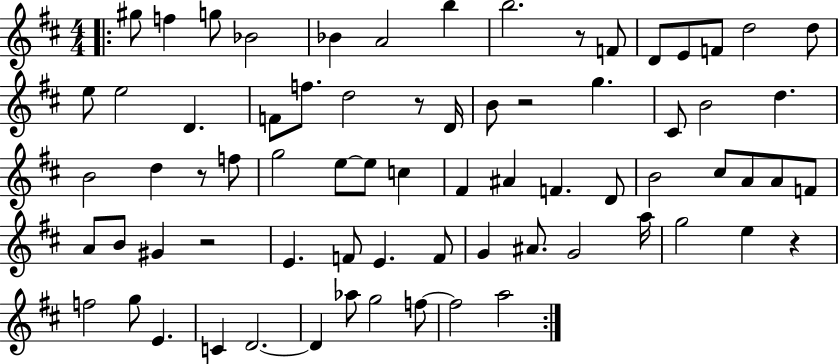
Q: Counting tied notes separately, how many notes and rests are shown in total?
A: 72